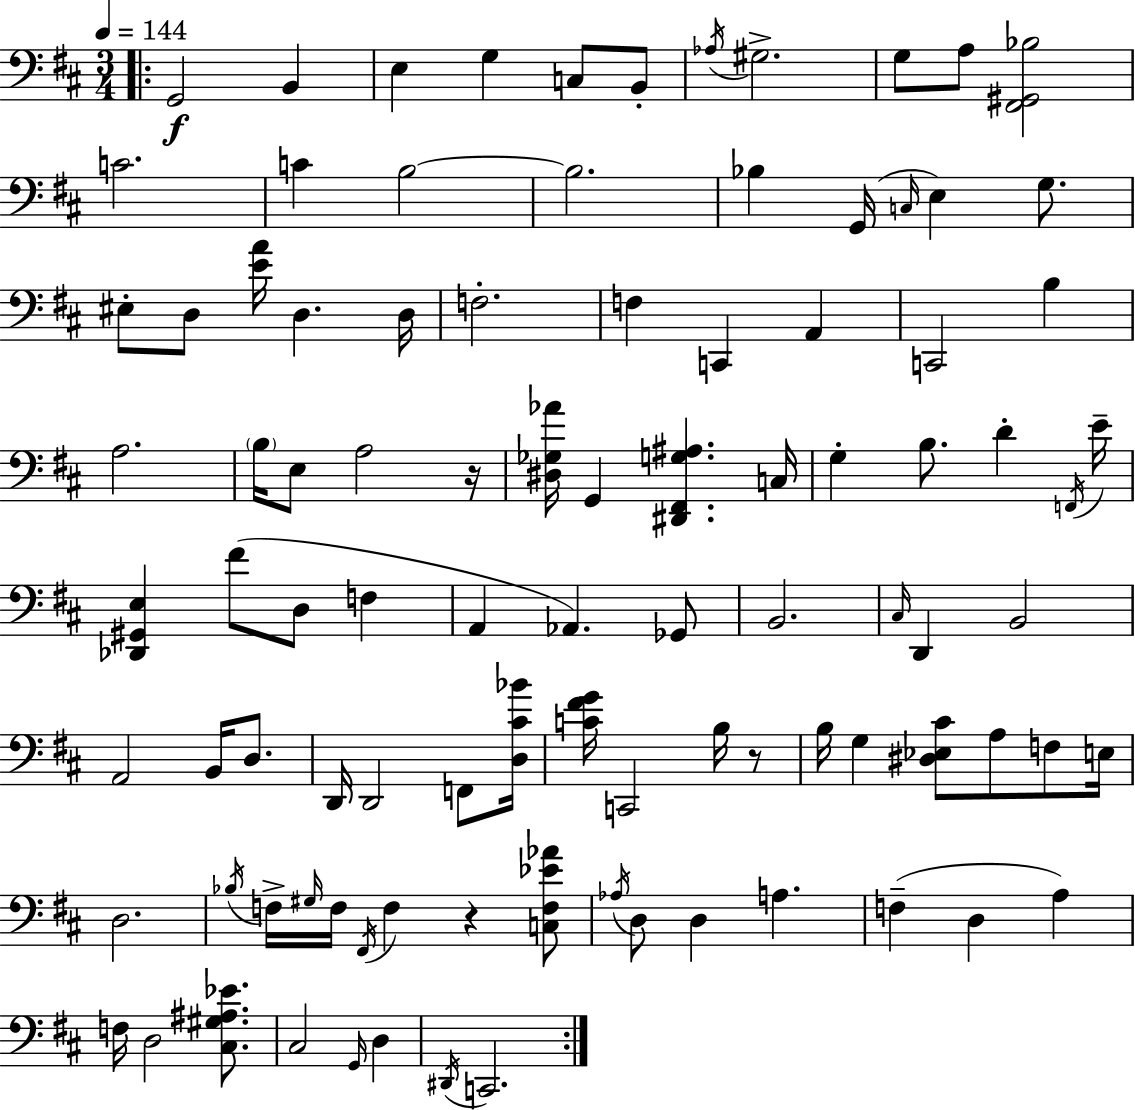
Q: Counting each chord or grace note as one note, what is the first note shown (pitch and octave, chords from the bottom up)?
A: G2